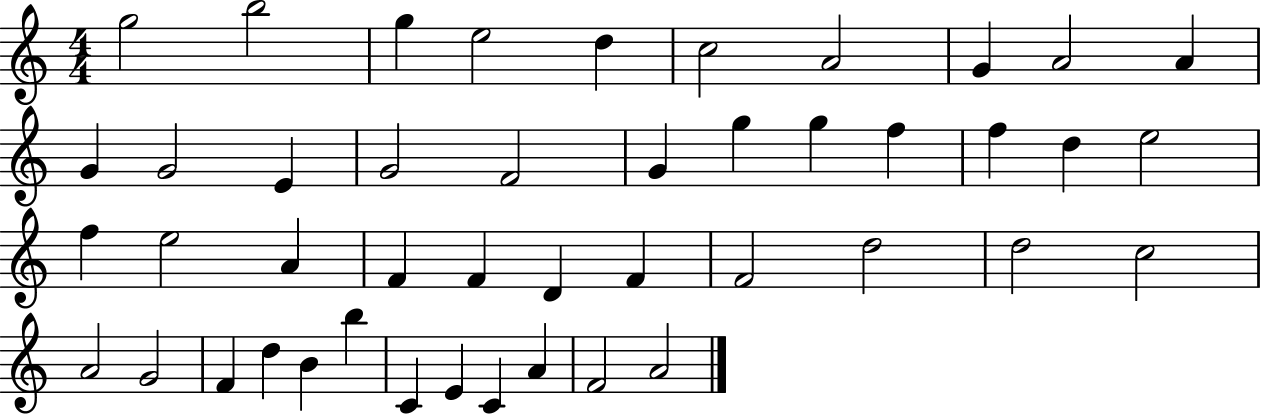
G5/h B5/h G5/q E5/h D5/q C5/h A4/h G4/q A4/h A4/q G4/q G4/h E4/q G4/h F4/h G4/q G5/q G5/q F5/q F5/q D5/q E5/h F5/q E5/h A4/q F4/q F4/q D4/q F4/q F4/h D5/h D5/h C5/h A4/h G4/h F4/q D5/q B4/q B5/q C4/q E4/q C4/q A4/q F4/h A4/h